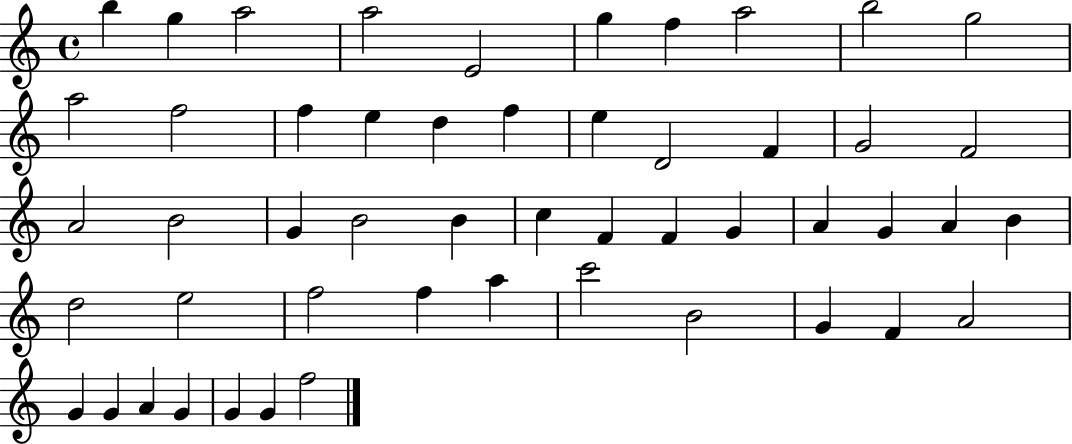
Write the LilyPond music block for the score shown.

{
  \clef treble
  \time 4/4
  \defaultTimeSignature
  \key c \major
  b''4 g''4 a''2 | a''2 e'2 | g''4 f''4 a''2 | b''2 g''2 | \break a''2 f''2 | f''4 e''4 d''4 f''4 | e''4 d'2 f'4 | g'2 f'2 | \break a'2 b'2 | g'4 b'2 b'4 | c''4 f'4 f'4 g'4 | a'4 g'4 a'4 b'4 | \break d''2 e''2 | f''2 f''4 a''4 | c'''2 b'2 | g'4 f'4 a'2 | \break g'4 g'4 a'4 g'4 | g'4 g'4 f''2 | \bar "|."
}